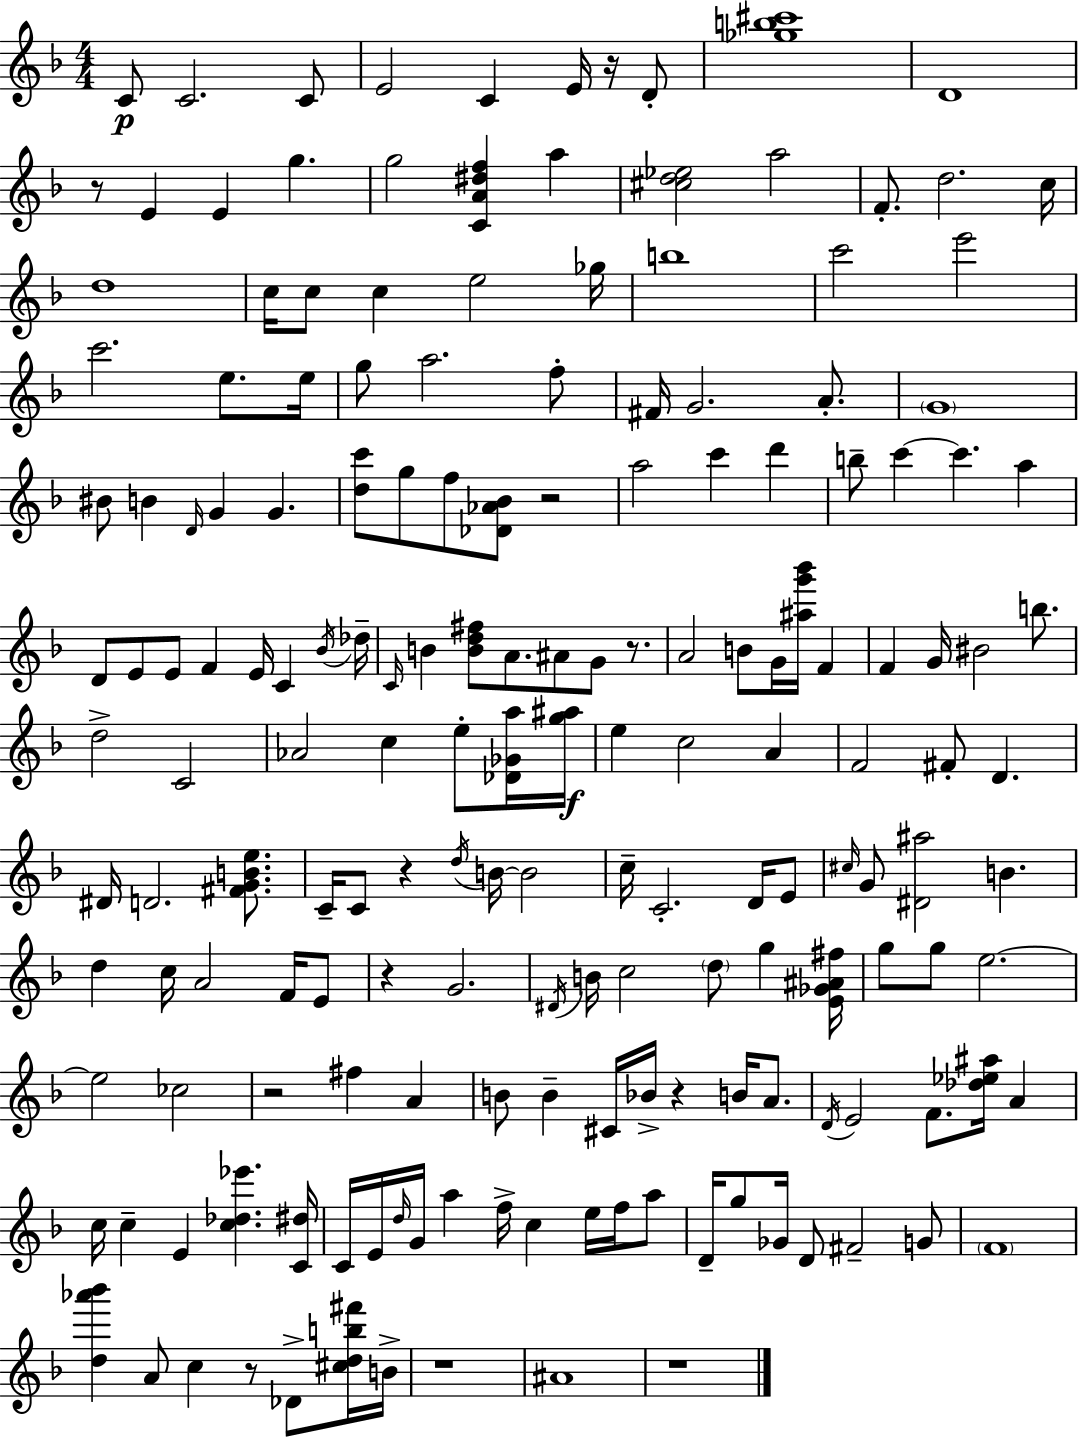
{
  \clef treble
  \numericTimeSignature
  \time 4/4
  \key f \major
  c'8\p c'2. c'8 | e'2 c'4 e'16 r16 d'8-. | <ges'' b'' cis'''>1 | d'1 | \break r8 e'4 e'4 g''4. | g''2 <c' a' dis'' f''>4 a''4 | <cis'' d'' ees''>2 a''2 | f'8.-. d''2. c''16 | \break d''1 | c''16 c''8 c''4 e''2 ges''16 | b''1 | c'''2 e'''2 | \break c'''2. e''8. e''16 | g''8 a''2. f''8-. | fis'16 g'2. a'8.-. | \parenthesize g'1 | \break bis'8 b'4 \grace { d'16 } g'4 g'4. | <d'' c'''>8 g''8 f''8 <des' aes' bes'>8 r2 | a''2 c'''4 d'''4 | b''8-- c'''4~ c'''4. a''4 | \break d'8 e'8 e'8 f'4 e'16 c'4 \acciaccatura { bes'16 } des''16-- | \grace { c'16 } b'4 <b' d'' fis''>8 a'8. ais'8 g'8 r8. | a'2 b'8 g'16 <ais'' g''' bes'''>16 f'4 | f'4 g'16 bis'2 b''8. | \break d''2-> c'2 | aes'2 c''4 e''8-. <des' ges' a''>16 <g'' ais''>16\f | e''4 c''2 a'4 | f'2 fis'8-. d'4. | \break dis'16 d'2. <fis' g' b' e''>8. | c'16-- c'8 r4 \acciaccatura { d''16 } b'16~ b'2 | c''16-- c'2.-. d'16 e'8 | \grace { cis''16 } g'8 <dis' ais''>2 b'4. | \break d''4 c''16 a'2 f'16 e'8 | r4 g'2. | \acciaccatura { dis'16 } b'16 c''2 \parenthesize d''8 g''4 <e' ges' ais' fis''>16 | g''8 g''8 e''2.~ | \break e''2 ces''2 | r2 fis''4 a'4 | b'8 b'4-- cis'16 bes'16-> r4 b'16 a'8. | \acciaccatura { d'16 } e'2 f'8. <des'' ees'' ais''>16 a'4 | \break c''16 c''4-- e'4 <c'' des'' ees'''>4. <c' dis''>16 | c'16 e'16 \grace { d''16 } g'16 a''4 f''16-> c''4 e''16 f''16 a''8 | d'16-- g''8 ges'16 d'8 fis'2-- g'8 | \parenthesize f'1 | \break <d'' aes''' bes'''>4 a'8 c''4 r8 des'8-> <cis'' d'' b'' fis'''>16 b'16-> | r1 | ais'1 | r1 | \break \bar "|."
}